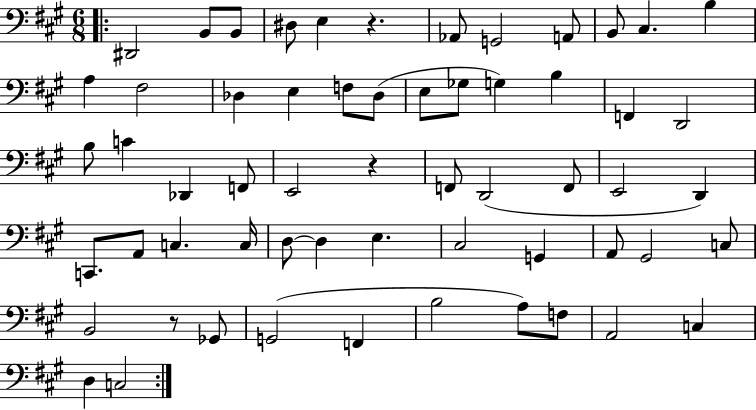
{
  \clef bass
  \numericTimeSignature
  \time 6/8
  \key a \major
  \repeat volta 2 { \bar ".|:" dis,2 b,8 b,8 | dis8 e4 r4. | aes,8 g,2 a,8 | b,8 cis4. b4 | \break a4 fis2 | des4 e4 f8 des8( | e8 ges8 g4) b4 | f,4 d,2 | \break b8 c'4 des,4 f,8 | e,2 r4 | f,8 d,2( f,8 | e,2 d,4) | \break c,8. a,8 c4. c16 | d8~ d4 e4. | cis2 g,4 | a,8 gis,2 c8 | \break b,2 r8 ges,8 | g,2( f,4 | b2 a8) f8 | a,2 c4 | \break d4 c2 | }
}